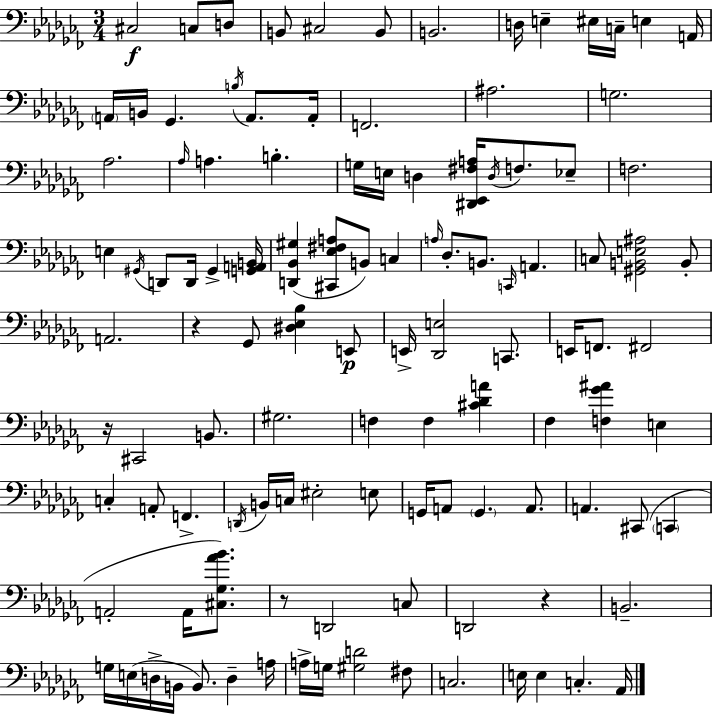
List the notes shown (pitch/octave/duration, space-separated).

C#3/h C3/e D3/e B2/e C#3/h B2/e B2/h. D3/s E3/q E#3/s C3/s E3/q A2/s A2/s B2/s Gb2/q. {B3/s} A2/e. A2/s F2/h. A#3/h. G3/h. Ab3/h. {Ab3/s} A3/q. B3/q. G3/s E3/s D3/q [D#2,Eb2,F#3,A3]/s {D3/s} F3/e. Eb3/e F3/h. E3/q {G#2/s} D2/e D2/s G#2/q [G2,A2,B2]/s [D2,Bb2,G#3]/q [C#2,Eb3,F#3,A3]/e B2/e C3/q {A3/s} Db3/e. B2/e. {C2/s} A2/q. C3/e [G#2,B2,E3,A#3]/h B2/e A2/h. R/q Gb2/e [D#3,Eb3,Bb3]/q E2/e E2/s [Db2,E3]/h C2/e. E2/s F2/e. F#2/h R/s C#2/h B2/e. G#3/h. F3/q F3/q [C#4,Db4,A4]/q Fb3/q [F3,Gb4,A#4]/q E3/q C3/q A2/e F2/q. {D2/s} B2/s C3/s E#3/h E3/e G2/s A2/e G2/q. A2/e. A2/q. C#2/e C2/q A2/h A2/s [C#3,Gb3,Ab4,Bb4]/e. R/e D2/h C3/e D2/h R/q B2/h. G3/s E3/s D3/s B2/s B2/e. D3/q A3/s A3/s G3/s [G#3,D4]/h F#3/e C3/h. E3/s E3/q C3/q. Ab2/s